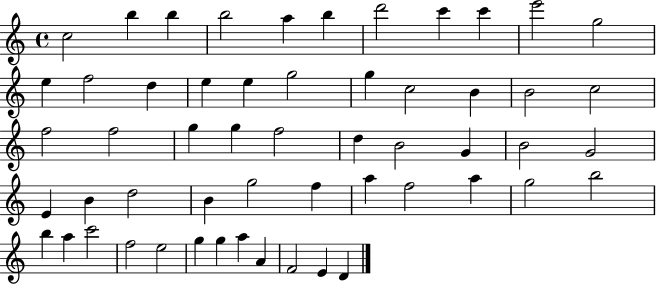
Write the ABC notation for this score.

X:1
T:
M:C
L:1/8
K:C
c4 b2 b2 | b4 a2 b2 | d'4 c'2 c'2 | e'4 g4 |
e2 f4 d2 | e2 e2 g4 | g2 c4 B2 | B4 c4 |
f4 f4 | g2 g2 f4 | d2 B4 G2 | B4 G4 |
E2 B2 d4 | B2 g4 f2 | a2 f4 a2 | g4 b4 |
b2 a2 c'4 | f4 e4 | g2 g2 a2 A2 | F4 E2 D2 |]